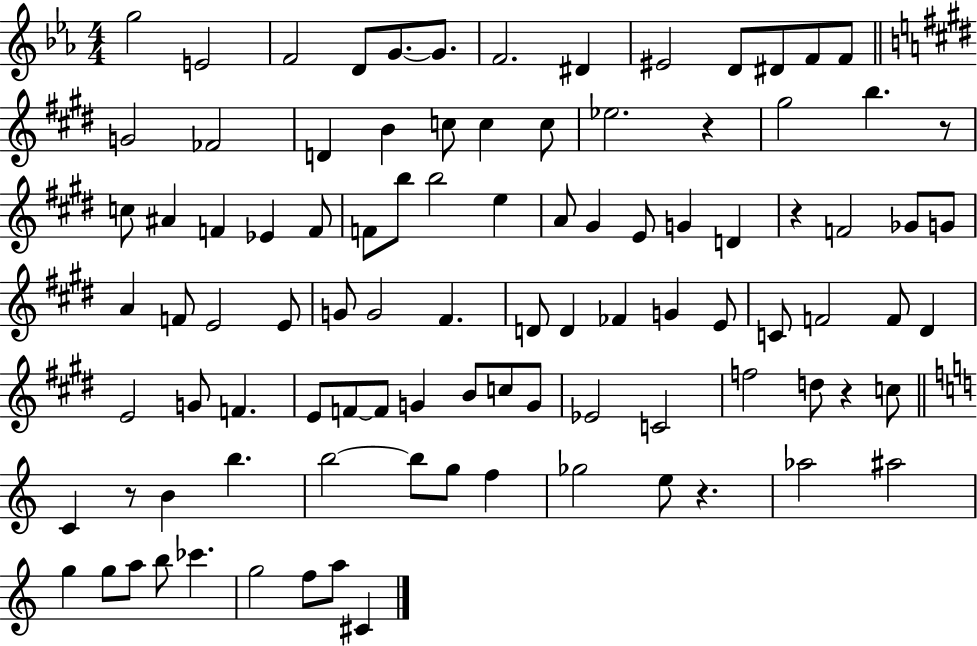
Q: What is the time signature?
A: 4/4